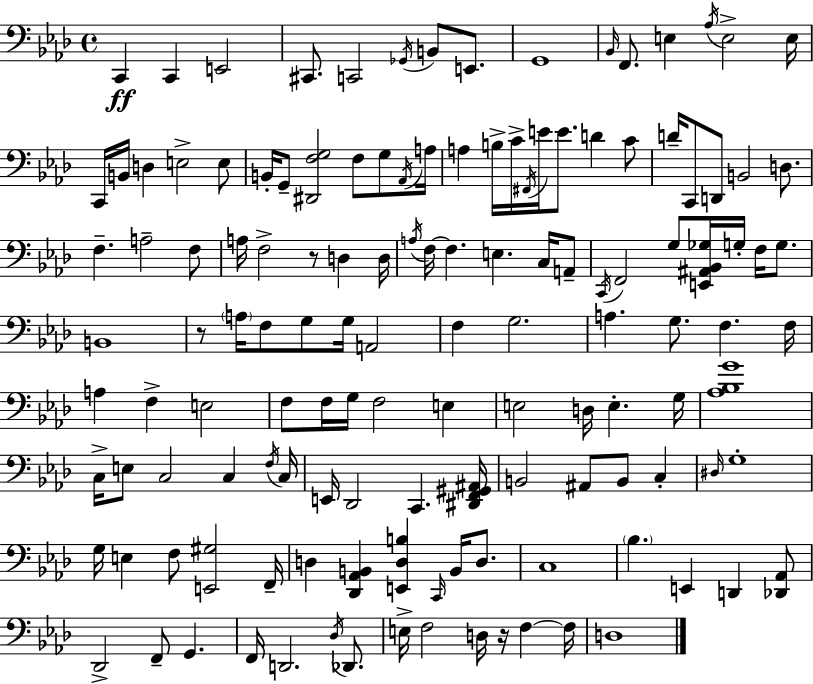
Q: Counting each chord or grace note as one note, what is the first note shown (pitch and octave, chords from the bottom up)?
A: C2